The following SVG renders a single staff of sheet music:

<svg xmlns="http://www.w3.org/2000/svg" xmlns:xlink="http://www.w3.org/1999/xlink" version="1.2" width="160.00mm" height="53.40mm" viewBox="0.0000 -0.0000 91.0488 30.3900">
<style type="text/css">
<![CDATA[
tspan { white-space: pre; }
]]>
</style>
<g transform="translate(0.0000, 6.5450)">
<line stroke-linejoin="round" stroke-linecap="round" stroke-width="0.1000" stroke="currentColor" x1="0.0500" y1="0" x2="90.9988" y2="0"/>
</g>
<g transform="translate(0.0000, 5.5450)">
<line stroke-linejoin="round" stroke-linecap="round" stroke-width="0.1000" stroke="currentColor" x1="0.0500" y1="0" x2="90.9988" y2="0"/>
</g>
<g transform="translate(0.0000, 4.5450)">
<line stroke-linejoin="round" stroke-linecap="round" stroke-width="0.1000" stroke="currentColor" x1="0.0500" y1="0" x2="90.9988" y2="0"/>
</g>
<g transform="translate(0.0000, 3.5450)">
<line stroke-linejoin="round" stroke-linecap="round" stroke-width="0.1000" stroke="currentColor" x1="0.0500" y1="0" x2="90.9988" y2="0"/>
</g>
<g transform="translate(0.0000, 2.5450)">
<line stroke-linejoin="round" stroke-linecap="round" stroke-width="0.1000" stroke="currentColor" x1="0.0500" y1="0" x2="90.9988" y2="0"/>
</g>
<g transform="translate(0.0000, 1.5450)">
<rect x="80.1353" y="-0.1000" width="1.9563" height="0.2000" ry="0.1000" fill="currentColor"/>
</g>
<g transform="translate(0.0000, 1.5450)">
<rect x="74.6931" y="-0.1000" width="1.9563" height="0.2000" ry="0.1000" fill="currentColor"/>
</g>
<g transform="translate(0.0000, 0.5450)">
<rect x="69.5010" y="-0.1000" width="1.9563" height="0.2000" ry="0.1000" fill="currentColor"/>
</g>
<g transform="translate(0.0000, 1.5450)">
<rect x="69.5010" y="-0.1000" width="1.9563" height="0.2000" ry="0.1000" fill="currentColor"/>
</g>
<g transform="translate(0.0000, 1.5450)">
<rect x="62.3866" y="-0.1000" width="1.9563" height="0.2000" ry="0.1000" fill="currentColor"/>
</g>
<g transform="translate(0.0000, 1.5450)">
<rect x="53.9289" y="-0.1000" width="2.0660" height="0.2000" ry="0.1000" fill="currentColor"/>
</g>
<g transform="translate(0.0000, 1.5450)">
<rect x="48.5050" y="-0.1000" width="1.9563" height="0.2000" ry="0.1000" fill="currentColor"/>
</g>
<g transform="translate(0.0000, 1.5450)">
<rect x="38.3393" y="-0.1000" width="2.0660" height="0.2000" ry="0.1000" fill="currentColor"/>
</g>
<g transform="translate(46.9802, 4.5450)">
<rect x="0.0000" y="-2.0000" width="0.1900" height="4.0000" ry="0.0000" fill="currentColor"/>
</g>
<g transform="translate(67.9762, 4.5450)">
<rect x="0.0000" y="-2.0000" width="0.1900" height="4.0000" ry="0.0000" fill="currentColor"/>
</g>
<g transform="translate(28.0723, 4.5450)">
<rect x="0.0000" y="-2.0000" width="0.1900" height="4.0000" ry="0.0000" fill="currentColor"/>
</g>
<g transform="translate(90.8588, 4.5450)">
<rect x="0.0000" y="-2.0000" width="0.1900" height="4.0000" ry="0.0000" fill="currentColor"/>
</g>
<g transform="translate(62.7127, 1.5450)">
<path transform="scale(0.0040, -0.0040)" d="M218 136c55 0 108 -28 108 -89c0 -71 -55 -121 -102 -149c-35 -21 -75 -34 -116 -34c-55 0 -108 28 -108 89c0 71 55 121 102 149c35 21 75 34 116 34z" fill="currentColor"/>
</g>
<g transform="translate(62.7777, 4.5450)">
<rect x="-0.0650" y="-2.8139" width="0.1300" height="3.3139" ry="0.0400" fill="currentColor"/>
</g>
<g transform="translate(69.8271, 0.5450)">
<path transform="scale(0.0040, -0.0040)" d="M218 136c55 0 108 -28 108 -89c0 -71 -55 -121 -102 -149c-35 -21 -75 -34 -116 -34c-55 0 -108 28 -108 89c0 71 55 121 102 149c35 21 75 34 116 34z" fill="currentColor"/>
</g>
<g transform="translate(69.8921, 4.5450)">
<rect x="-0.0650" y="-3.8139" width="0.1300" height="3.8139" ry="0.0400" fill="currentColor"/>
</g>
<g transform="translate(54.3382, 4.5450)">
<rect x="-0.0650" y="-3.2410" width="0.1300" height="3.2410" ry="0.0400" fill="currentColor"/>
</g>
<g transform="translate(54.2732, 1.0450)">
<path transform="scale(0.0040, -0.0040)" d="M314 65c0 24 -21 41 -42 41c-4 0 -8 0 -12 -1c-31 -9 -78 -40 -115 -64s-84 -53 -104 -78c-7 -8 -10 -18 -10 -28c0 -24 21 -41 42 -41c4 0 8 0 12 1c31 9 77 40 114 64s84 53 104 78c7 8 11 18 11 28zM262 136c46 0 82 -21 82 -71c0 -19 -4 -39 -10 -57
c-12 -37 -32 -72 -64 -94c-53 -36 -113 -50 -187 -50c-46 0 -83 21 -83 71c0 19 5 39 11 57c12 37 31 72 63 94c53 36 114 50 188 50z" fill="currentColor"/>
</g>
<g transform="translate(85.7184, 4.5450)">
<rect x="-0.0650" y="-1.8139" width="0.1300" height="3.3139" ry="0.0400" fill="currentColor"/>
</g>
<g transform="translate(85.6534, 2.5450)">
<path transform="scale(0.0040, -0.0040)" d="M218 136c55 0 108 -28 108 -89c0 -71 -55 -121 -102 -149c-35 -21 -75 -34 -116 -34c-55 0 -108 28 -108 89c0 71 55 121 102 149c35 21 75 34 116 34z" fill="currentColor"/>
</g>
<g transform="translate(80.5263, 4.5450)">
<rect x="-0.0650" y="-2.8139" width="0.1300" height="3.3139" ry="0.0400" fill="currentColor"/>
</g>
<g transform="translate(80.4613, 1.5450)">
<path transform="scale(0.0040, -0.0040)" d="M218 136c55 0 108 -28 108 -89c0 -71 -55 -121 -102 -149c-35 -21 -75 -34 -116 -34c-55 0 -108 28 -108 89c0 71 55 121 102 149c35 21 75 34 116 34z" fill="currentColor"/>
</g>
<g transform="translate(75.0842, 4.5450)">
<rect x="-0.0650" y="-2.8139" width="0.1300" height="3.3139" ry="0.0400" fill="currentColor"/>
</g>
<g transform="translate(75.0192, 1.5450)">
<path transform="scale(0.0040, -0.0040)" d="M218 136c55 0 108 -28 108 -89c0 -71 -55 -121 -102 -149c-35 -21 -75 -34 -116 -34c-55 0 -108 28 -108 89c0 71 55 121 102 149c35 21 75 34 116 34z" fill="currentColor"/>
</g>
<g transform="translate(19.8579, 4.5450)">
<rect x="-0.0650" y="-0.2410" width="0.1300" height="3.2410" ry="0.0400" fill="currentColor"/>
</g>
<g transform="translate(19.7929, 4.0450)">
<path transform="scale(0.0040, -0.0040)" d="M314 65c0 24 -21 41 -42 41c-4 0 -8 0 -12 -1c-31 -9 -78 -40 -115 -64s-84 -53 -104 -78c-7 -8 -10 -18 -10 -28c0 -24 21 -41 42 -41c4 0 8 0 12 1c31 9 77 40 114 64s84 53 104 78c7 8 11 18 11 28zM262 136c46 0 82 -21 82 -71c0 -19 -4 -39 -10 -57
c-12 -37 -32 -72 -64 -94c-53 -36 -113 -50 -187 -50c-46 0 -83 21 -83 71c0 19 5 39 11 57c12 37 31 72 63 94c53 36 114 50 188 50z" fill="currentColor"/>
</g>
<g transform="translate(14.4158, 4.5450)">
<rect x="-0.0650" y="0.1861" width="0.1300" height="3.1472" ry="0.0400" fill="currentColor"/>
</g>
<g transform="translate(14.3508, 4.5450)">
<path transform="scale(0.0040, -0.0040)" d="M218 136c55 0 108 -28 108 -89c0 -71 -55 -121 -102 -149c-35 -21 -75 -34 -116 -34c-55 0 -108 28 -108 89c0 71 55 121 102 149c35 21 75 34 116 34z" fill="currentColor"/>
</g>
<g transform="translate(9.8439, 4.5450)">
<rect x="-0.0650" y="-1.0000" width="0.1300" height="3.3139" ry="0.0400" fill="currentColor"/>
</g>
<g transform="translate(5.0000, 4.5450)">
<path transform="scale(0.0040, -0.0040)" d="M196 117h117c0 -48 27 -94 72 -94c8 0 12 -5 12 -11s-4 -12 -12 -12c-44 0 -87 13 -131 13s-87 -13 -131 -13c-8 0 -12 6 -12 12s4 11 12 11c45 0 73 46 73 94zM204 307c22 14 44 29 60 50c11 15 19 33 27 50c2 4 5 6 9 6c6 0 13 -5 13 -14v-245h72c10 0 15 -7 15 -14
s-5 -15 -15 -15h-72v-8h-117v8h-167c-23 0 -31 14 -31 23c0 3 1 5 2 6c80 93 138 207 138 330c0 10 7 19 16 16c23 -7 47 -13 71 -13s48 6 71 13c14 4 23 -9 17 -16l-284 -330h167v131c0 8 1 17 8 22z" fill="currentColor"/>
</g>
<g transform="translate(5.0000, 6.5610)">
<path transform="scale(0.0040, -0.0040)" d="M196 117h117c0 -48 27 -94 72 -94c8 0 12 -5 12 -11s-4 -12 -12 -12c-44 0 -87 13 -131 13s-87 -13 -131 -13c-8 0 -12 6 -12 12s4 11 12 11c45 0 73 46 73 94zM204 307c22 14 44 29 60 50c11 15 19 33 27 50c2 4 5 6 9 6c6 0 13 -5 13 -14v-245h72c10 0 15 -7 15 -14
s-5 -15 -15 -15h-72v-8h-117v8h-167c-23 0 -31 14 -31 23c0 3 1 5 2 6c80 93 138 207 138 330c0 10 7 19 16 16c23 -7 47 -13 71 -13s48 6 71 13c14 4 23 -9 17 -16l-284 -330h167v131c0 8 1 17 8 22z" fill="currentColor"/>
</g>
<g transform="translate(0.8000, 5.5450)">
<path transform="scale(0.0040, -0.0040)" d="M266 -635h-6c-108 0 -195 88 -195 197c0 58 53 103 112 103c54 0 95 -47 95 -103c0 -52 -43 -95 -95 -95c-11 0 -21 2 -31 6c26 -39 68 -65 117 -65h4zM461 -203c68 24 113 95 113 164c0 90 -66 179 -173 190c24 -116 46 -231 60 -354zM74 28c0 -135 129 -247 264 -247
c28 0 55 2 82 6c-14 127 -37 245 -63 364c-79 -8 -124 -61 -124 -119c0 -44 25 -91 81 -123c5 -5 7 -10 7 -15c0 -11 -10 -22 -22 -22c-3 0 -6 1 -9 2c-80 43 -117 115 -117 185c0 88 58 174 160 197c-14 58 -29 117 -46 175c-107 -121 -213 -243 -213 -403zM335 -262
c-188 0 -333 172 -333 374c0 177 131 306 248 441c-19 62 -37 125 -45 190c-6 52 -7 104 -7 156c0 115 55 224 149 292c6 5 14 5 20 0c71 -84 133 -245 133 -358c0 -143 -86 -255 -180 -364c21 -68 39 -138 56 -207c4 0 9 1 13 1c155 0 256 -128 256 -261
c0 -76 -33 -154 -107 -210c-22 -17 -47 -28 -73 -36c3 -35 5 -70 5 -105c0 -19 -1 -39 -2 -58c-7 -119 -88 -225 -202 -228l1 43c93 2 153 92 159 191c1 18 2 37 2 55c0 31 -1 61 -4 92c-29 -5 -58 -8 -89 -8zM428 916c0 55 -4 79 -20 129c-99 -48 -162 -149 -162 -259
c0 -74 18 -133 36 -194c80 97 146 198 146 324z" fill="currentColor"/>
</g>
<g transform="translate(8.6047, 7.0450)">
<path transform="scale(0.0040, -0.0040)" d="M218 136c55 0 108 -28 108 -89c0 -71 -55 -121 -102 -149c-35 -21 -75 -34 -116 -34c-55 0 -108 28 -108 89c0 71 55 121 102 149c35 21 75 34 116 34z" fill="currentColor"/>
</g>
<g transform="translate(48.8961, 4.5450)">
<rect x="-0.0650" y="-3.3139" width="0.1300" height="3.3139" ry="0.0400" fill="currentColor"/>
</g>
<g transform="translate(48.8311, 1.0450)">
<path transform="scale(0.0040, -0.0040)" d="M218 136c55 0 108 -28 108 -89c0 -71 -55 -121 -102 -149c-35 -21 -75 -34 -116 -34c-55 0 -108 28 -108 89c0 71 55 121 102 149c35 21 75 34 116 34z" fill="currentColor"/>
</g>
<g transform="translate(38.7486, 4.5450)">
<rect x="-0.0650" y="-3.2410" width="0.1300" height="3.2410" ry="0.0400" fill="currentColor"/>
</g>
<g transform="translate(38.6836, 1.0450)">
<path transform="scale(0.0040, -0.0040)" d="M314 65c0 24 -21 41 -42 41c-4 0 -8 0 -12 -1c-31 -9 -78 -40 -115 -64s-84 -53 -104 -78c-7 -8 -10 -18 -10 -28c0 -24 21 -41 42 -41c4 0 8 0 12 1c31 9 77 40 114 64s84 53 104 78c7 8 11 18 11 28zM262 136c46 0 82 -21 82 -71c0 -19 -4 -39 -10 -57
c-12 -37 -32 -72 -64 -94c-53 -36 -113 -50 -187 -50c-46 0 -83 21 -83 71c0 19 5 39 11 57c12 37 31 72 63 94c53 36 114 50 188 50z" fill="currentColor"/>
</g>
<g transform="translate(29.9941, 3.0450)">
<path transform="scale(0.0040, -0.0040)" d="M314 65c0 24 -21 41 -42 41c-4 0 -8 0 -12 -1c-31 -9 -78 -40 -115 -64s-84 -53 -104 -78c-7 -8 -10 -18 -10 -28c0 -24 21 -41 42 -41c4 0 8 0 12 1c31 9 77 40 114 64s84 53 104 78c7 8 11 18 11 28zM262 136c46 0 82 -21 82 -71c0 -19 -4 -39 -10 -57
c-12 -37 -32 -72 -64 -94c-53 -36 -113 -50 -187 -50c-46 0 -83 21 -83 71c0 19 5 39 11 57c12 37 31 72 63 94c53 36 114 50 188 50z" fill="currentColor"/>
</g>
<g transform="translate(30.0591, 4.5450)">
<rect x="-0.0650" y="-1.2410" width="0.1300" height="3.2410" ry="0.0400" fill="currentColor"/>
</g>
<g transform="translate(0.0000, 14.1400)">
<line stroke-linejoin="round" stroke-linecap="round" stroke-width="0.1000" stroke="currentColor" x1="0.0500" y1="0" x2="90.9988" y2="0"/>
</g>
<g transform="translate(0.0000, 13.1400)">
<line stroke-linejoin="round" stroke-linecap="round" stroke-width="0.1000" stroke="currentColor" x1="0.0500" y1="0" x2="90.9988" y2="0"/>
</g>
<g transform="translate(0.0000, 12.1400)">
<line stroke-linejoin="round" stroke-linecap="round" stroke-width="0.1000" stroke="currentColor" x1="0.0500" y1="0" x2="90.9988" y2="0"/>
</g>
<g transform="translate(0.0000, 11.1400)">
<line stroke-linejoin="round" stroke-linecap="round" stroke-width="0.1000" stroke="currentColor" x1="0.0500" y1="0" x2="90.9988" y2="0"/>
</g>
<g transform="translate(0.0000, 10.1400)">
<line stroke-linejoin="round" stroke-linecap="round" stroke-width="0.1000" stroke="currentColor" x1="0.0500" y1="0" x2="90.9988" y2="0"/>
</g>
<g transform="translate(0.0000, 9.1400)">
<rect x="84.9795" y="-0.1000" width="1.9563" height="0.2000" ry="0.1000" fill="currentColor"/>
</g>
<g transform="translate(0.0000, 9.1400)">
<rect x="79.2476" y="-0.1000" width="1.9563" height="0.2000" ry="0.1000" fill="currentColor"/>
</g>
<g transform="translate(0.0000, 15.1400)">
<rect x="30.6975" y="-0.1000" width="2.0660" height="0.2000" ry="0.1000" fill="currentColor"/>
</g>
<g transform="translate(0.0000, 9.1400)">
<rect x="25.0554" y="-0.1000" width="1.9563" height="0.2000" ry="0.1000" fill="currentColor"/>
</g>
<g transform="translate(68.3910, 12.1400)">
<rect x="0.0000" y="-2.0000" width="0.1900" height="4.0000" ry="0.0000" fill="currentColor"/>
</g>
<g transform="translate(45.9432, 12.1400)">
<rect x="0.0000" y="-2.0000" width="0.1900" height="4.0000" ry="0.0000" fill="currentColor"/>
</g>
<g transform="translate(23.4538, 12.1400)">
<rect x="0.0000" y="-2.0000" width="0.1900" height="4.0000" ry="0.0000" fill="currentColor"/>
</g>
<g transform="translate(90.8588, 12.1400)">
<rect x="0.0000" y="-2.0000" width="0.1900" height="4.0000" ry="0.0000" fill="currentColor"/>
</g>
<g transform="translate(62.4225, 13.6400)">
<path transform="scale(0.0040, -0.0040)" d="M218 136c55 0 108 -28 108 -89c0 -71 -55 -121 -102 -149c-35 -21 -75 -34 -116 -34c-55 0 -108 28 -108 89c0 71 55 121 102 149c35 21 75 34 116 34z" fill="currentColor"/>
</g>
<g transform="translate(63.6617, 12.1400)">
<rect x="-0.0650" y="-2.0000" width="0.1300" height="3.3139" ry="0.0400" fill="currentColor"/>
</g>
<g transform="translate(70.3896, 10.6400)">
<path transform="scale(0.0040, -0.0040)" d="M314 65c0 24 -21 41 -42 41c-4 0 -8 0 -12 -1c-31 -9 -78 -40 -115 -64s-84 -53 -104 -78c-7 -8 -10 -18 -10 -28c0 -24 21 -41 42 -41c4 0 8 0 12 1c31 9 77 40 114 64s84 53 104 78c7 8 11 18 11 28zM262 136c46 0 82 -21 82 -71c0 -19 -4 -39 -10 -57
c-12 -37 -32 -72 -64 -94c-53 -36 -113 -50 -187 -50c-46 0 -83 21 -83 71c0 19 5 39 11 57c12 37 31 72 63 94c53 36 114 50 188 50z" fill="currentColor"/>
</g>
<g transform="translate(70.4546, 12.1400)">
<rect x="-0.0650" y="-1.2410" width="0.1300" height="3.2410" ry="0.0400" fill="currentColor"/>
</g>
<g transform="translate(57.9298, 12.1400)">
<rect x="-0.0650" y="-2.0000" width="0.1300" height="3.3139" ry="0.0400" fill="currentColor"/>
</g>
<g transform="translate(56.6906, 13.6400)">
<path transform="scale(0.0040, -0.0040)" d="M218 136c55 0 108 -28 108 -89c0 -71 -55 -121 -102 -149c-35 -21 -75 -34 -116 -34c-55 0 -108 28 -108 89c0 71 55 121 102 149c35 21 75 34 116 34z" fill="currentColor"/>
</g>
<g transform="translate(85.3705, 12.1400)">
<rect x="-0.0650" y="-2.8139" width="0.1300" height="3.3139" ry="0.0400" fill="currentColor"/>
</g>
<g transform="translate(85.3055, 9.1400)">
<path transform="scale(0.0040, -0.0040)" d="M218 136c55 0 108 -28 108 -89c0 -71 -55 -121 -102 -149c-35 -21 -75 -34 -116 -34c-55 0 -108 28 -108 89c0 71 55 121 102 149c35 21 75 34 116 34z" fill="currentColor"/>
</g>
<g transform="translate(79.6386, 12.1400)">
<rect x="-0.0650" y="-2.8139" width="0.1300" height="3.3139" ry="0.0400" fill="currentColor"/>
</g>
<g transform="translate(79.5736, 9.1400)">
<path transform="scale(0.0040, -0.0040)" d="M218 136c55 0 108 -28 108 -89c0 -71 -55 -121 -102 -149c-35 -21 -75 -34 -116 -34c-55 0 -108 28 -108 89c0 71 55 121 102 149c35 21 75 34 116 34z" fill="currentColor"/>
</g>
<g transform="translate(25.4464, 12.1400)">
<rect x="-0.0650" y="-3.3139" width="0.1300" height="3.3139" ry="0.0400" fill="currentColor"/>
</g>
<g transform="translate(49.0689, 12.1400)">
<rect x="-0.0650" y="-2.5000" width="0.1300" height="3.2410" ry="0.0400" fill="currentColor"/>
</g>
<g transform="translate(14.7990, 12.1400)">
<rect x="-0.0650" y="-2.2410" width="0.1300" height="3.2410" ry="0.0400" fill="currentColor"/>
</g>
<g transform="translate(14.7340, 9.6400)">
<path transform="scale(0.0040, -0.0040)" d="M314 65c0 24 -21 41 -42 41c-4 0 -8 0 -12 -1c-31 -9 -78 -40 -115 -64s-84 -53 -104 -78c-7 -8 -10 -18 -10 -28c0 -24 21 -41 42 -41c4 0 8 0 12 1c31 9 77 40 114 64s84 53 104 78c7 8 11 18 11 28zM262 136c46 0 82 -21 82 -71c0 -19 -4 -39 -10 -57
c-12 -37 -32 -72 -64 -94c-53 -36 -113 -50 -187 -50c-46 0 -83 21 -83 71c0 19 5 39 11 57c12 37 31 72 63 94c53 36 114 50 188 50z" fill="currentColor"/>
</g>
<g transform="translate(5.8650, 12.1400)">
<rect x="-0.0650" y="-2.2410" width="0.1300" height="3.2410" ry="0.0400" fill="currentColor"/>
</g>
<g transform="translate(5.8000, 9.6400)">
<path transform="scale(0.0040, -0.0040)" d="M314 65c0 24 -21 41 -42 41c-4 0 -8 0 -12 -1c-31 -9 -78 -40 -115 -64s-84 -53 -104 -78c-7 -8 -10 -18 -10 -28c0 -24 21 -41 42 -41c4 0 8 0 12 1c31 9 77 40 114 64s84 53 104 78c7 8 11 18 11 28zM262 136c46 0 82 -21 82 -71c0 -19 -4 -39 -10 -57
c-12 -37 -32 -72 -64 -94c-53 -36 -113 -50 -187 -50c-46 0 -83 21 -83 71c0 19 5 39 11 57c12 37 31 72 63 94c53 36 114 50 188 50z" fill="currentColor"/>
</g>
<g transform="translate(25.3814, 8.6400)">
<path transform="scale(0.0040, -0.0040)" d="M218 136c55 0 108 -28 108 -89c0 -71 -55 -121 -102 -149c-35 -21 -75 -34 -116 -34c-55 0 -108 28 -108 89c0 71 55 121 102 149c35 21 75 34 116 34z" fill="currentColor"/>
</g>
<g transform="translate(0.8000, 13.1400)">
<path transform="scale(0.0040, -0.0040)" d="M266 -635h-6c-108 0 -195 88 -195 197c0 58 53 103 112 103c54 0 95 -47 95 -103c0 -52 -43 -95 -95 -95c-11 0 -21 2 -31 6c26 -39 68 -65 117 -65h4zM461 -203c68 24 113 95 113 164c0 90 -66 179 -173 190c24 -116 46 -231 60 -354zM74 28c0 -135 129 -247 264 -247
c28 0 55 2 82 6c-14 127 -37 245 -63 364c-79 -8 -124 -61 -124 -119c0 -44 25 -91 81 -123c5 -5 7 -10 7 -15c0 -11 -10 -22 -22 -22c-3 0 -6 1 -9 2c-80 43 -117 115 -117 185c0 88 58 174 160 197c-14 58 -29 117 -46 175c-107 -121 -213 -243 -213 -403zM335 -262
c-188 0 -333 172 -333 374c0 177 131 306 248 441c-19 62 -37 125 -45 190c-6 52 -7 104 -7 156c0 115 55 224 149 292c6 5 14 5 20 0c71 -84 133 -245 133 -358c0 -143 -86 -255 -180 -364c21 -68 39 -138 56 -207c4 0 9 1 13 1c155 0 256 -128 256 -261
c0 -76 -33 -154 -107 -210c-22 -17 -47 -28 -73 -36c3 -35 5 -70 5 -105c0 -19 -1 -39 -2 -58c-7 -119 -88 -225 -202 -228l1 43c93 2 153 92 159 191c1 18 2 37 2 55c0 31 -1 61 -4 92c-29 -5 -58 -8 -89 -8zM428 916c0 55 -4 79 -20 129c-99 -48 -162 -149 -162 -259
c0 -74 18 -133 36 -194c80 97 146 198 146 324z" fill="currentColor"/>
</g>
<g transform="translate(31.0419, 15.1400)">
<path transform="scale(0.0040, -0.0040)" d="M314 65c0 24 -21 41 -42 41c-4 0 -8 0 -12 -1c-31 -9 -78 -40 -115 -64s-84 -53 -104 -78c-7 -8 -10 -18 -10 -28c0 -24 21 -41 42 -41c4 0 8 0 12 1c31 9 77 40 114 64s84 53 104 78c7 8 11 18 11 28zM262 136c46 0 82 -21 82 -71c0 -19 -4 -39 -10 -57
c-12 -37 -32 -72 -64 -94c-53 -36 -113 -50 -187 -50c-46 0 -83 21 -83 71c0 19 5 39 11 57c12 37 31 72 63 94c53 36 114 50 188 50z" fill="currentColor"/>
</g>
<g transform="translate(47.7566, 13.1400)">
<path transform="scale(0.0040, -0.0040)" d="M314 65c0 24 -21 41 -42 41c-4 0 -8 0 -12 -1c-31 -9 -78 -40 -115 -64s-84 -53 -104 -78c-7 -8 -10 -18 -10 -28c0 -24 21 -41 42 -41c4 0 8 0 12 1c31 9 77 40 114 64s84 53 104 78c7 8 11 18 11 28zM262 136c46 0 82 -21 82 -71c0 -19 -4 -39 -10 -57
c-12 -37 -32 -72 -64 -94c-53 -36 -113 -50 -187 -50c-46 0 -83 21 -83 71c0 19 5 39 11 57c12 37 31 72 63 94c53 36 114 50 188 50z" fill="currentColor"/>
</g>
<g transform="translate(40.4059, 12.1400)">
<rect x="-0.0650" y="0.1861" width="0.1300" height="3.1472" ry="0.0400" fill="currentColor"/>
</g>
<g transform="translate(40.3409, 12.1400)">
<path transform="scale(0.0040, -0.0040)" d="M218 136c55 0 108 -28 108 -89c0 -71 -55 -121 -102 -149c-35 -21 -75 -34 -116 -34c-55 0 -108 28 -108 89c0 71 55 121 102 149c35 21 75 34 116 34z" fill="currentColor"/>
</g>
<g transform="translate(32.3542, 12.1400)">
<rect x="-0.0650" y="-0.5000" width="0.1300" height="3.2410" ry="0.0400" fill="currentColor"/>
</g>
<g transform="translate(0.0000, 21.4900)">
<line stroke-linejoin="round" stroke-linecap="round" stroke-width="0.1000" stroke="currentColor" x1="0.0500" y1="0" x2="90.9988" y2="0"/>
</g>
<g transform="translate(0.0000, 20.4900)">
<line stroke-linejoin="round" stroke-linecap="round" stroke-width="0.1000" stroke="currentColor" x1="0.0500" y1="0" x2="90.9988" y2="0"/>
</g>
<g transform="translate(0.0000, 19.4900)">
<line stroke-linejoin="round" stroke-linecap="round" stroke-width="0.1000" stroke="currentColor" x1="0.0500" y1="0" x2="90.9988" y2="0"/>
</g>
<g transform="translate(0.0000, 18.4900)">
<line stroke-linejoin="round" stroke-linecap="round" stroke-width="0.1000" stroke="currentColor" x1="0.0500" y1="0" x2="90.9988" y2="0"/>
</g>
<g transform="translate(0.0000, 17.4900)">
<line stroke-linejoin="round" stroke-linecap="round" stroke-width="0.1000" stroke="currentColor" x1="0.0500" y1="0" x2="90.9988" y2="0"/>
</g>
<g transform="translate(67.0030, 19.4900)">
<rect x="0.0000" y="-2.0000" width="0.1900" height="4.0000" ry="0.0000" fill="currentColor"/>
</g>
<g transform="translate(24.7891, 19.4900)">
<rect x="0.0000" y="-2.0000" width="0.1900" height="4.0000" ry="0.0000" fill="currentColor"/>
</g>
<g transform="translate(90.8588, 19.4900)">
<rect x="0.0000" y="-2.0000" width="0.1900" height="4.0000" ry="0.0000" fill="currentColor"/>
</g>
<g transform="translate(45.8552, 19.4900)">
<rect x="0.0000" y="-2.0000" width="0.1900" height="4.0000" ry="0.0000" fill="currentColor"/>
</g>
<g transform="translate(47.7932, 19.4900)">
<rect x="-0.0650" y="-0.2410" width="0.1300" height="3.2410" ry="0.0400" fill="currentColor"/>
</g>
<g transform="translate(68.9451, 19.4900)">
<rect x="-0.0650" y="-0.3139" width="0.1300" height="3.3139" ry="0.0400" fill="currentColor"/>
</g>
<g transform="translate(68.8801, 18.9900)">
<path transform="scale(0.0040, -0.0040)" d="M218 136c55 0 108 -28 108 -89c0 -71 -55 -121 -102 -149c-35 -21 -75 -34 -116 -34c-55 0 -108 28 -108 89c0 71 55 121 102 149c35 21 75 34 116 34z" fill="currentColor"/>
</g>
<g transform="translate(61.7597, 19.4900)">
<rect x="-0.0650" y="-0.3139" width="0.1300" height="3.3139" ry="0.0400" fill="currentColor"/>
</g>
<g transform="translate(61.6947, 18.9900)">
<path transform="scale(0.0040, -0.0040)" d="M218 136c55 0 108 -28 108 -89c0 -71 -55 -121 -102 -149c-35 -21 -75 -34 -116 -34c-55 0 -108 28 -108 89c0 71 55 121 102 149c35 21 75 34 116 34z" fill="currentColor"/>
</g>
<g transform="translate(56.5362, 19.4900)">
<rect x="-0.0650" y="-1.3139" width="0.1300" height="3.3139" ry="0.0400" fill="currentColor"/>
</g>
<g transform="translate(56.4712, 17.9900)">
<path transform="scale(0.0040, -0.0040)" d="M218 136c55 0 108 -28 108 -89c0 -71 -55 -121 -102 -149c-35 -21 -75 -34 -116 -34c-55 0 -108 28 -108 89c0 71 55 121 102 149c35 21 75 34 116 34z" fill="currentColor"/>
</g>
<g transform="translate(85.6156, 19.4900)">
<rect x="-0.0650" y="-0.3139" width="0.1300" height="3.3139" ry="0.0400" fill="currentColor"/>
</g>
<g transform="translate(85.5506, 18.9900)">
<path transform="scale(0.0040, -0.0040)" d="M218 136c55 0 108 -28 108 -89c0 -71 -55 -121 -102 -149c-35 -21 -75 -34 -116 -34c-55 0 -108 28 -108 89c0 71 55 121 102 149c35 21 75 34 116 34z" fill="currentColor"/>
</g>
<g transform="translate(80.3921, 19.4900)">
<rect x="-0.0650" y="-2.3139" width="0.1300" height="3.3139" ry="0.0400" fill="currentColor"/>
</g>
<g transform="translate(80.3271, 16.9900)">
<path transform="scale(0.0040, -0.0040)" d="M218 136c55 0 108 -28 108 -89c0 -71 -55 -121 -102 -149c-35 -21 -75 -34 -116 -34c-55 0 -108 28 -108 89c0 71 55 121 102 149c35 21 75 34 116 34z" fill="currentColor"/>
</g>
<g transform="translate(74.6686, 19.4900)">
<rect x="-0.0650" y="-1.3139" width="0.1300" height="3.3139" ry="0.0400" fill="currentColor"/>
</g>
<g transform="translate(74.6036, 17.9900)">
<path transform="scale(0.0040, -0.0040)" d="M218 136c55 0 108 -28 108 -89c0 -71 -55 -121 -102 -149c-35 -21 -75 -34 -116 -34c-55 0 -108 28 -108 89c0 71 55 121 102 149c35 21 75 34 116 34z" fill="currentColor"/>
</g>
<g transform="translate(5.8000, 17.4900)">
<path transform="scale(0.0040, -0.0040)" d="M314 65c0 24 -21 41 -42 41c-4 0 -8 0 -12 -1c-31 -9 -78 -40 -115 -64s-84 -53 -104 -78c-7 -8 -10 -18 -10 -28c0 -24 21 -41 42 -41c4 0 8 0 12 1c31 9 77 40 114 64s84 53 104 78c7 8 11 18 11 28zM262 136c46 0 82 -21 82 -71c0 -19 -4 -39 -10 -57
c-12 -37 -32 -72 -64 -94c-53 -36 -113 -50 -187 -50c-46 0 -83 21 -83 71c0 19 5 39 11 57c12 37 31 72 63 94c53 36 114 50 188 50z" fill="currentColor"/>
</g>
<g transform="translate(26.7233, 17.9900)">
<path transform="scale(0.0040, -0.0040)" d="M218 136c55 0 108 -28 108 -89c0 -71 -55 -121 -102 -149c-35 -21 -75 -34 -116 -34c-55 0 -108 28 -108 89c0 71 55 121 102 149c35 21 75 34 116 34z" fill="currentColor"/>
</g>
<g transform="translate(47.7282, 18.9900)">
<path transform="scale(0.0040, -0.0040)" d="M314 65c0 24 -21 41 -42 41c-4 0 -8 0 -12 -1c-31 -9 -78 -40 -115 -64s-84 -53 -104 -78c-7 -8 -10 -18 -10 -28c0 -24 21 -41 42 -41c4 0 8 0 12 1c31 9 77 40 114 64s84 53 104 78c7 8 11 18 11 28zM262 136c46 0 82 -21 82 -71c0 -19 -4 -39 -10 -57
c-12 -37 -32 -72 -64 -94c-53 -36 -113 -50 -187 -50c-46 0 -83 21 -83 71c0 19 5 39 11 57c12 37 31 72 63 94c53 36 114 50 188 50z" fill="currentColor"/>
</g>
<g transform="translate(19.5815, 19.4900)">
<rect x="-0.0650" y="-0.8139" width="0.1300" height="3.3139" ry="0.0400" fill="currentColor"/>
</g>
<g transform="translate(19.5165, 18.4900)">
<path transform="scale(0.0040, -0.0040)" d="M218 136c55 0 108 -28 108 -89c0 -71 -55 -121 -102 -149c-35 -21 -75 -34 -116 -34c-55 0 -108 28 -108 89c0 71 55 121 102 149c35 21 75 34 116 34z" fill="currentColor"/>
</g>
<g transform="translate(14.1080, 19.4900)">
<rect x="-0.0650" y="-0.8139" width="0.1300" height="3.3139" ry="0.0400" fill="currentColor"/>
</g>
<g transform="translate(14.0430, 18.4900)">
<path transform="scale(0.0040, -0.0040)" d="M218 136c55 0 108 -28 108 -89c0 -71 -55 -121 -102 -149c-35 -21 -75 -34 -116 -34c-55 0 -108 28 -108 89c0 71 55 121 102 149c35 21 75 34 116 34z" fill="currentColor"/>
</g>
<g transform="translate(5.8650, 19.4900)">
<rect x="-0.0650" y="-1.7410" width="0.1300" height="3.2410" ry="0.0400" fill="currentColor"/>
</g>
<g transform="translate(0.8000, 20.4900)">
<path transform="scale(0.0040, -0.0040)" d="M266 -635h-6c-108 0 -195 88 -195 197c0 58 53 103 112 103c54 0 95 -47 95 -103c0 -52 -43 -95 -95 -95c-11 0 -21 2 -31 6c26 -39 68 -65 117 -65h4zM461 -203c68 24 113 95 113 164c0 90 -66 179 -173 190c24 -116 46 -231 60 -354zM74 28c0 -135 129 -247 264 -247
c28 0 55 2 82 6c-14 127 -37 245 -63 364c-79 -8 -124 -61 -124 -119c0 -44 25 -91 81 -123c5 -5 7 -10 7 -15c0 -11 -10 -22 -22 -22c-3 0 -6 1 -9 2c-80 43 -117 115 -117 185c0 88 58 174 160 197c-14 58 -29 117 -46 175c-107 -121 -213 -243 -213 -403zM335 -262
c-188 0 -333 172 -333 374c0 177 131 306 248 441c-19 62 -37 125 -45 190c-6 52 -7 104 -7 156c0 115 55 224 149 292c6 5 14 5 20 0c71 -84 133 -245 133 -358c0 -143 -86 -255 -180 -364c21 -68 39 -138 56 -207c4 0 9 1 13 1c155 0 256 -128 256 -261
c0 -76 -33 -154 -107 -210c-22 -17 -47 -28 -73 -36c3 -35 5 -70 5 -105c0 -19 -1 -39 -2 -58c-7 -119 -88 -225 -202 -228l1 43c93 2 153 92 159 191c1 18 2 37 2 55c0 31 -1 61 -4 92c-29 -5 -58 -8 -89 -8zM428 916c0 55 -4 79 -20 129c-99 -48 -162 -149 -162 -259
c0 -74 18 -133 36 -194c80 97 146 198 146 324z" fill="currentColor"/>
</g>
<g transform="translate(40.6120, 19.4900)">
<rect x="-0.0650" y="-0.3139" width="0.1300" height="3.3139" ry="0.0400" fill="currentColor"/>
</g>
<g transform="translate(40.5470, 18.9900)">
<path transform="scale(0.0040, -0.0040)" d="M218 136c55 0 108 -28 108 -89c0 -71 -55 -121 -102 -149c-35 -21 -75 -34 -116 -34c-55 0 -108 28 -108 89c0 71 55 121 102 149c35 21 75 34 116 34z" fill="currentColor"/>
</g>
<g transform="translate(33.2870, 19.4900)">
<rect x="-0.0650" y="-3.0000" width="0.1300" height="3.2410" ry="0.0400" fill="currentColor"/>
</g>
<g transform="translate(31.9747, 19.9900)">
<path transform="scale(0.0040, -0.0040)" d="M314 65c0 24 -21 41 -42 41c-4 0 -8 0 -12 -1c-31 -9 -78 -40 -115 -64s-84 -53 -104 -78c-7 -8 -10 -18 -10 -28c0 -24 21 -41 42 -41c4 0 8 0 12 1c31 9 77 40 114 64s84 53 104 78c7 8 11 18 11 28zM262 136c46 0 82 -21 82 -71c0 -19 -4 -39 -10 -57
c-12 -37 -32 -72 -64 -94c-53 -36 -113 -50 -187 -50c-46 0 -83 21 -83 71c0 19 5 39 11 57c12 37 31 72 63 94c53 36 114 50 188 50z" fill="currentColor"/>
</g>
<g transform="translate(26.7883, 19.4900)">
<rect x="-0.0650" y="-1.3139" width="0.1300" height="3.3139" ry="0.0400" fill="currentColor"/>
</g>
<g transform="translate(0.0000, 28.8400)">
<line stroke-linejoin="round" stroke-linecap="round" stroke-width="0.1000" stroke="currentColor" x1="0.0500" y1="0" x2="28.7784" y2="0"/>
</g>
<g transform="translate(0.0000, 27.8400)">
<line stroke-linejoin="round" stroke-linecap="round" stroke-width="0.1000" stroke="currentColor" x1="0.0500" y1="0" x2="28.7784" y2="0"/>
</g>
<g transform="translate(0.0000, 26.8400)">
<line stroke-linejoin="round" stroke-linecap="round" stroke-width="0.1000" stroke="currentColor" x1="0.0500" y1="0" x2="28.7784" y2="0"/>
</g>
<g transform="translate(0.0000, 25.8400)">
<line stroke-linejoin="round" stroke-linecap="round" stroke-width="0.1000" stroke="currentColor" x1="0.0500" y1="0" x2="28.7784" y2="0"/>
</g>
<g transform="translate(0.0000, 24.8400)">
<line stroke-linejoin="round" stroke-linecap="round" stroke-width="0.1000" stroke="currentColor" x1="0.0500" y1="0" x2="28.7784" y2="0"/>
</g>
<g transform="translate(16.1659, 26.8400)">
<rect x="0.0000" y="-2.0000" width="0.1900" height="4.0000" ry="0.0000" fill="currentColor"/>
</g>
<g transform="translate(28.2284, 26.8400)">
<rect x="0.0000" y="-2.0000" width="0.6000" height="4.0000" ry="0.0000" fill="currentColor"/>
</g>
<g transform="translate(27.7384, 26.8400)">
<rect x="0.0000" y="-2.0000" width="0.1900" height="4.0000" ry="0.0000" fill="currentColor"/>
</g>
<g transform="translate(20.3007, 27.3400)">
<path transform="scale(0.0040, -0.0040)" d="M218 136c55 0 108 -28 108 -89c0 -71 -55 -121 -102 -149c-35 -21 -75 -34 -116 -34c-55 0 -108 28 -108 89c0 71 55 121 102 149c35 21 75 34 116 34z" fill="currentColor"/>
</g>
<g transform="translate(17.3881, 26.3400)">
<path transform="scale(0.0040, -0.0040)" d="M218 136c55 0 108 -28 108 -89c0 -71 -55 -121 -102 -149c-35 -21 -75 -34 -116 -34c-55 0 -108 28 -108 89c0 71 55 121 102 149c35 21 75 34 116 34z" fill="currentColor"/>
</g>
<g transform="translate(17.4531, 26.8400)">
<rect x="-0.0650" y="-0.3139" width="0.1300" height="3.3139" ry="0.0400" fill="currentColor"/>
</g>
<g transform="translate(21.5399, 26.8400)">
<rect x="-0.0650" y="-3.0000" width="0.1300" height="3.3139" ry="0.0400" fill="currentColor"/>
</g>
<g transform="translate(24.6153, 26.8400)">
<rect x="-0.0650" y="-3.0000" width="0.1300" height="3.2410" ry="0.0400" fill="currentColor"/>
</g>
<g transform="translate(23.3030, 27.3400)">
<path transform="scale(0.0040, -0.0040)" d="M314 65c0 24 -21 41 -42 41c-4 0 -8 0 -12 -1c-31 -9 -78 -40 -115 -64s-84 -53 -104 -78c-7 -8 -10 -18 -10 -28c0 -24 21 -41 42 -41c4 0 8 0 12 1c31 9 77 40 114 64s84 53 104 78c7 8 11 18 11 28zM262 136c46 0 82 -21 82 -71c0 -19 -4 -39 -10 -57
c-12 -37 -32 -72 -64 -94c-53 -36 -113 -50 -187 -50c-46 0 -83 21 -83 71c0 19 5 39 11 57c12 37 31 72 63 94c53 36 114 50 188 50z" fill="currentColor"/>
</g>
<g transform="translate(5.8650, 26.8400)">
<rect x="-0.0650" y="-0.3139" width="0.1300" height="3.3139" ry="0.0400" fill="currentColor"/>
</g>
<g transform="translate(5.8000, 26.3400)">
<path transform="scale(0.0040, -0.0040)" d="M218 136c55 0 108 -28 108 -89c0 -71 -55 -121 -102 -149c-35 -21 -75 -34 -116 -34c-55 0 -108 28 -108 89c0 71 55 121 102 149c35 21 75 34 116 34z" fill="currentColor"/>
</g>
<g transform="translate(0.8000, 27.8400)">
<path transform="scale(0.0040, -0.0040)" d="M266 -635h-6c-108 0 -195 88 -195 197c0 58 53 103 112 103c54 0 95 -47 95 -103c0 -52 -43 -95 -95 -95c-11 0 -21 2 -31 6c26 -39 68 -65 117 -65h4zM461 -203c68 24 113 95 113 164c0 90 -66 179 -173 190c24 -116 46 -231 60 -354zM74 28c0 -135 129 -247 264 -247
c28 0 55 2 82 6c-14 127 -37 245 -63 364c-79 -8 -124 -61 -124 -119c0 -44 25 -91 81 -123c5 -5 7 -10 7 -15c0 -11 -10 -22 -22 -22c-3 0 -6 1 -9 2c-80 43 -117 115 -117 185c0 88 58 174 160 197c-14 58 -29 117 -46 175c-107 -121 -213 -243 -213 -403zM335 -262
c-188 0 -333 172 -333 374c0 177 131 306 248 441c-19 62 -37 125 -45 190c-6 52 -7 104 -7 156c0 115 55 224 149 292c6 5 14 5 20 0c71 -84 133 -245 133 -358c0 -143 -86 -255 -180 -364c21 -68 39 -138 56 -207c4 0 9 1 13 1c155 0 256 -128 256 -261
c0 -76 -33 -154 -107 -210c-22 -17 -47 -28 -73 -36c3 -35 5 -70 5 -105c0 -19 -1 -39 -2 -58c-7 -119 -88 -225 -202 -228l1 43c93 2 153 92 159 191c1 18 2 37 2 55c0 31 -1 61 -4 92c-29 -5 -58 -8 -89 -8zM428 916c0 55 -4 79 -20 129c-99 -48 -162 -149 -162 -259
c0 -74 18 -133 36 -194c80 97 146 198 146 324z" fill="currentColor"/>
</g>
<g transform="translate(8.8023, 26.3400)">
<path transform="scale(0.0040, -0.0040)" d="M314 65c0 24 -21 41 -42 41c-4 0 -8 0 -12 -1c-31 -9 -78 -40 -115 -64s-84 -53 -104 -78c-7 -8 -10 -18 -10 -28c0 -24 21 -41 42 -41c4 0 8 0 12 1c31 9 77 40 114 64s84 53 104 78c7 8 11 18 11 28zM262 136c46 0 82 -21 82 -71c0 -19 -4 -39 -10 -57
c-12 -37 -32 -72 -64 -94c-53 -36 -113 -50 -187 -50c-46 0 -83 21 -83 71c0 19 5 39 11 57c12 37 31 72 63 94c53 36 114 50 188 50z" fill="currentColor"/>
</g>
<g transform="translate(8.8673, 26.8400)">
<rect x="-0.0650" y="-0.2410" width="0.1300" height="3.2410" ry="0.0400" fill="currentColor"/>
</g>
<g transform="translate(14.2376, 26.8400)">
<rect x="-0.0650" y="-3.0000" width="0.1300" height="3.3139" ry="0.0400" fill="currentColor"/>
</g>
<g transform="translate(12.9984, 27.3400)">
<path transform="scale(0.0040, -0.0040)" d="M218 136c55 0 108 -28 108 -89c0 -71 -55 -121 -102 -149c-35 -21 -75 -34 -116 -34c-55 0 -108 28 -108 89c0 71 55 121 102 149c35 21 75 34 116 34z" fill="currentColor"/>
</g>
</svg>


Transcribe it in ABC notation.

X:1
T:
M:4/4
L:1/8
K:C
D2 B2 c4 | e4 b4 | b2 b4 a2 | c'2 a2 a2 f2 |
g4 g4 | b2 C4 B2 | G4 F2 F2 | e4 a2 a2 |
f4 d2 d2 | e2 A4 c2 | c4 e2 c2 | c2 e2 g2 c2 |
c2 c4 A2 | c2 A2 A4 |]